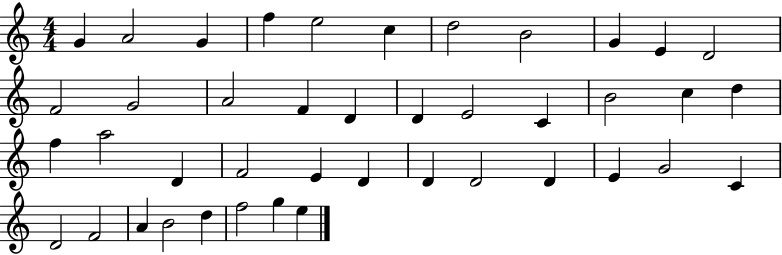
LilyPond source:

{
  \clef treble
  \numericTimeSignature
  \time 4/4
  \key c \major
  g'4 a'2 g'4 | f''4 e''2 c''4 | d''2 b'2 | g'4 e'4 d'2 | \break f'2 g'2 | a'2 f'4 d'4 | d'4 e'2 c'4 | b'2 c''4 d''4 | \break f''4 a''2 d'4 | f'2 e'4 d'4 | d'4 d'2 d'4 | e'4 g'2 c'4 | \break d'2 f'2 | a'4 b'2 d''4 | f''2 g''4 e''4 | \bar "|."
}